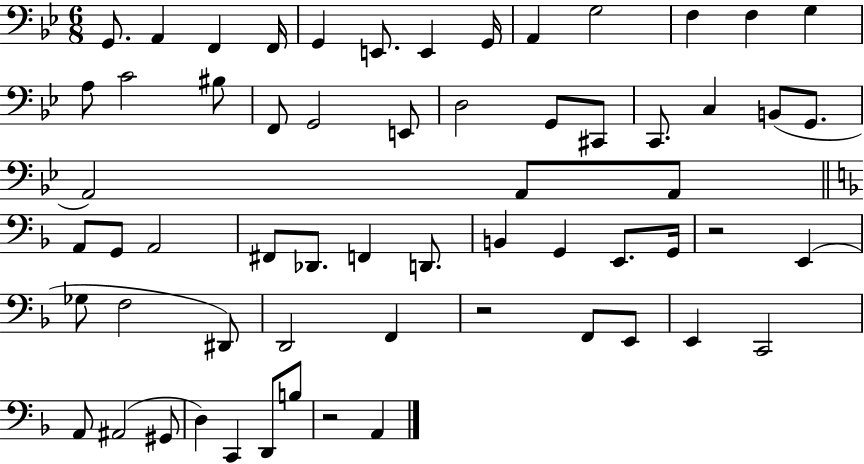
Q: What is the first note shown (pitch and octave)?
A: G2